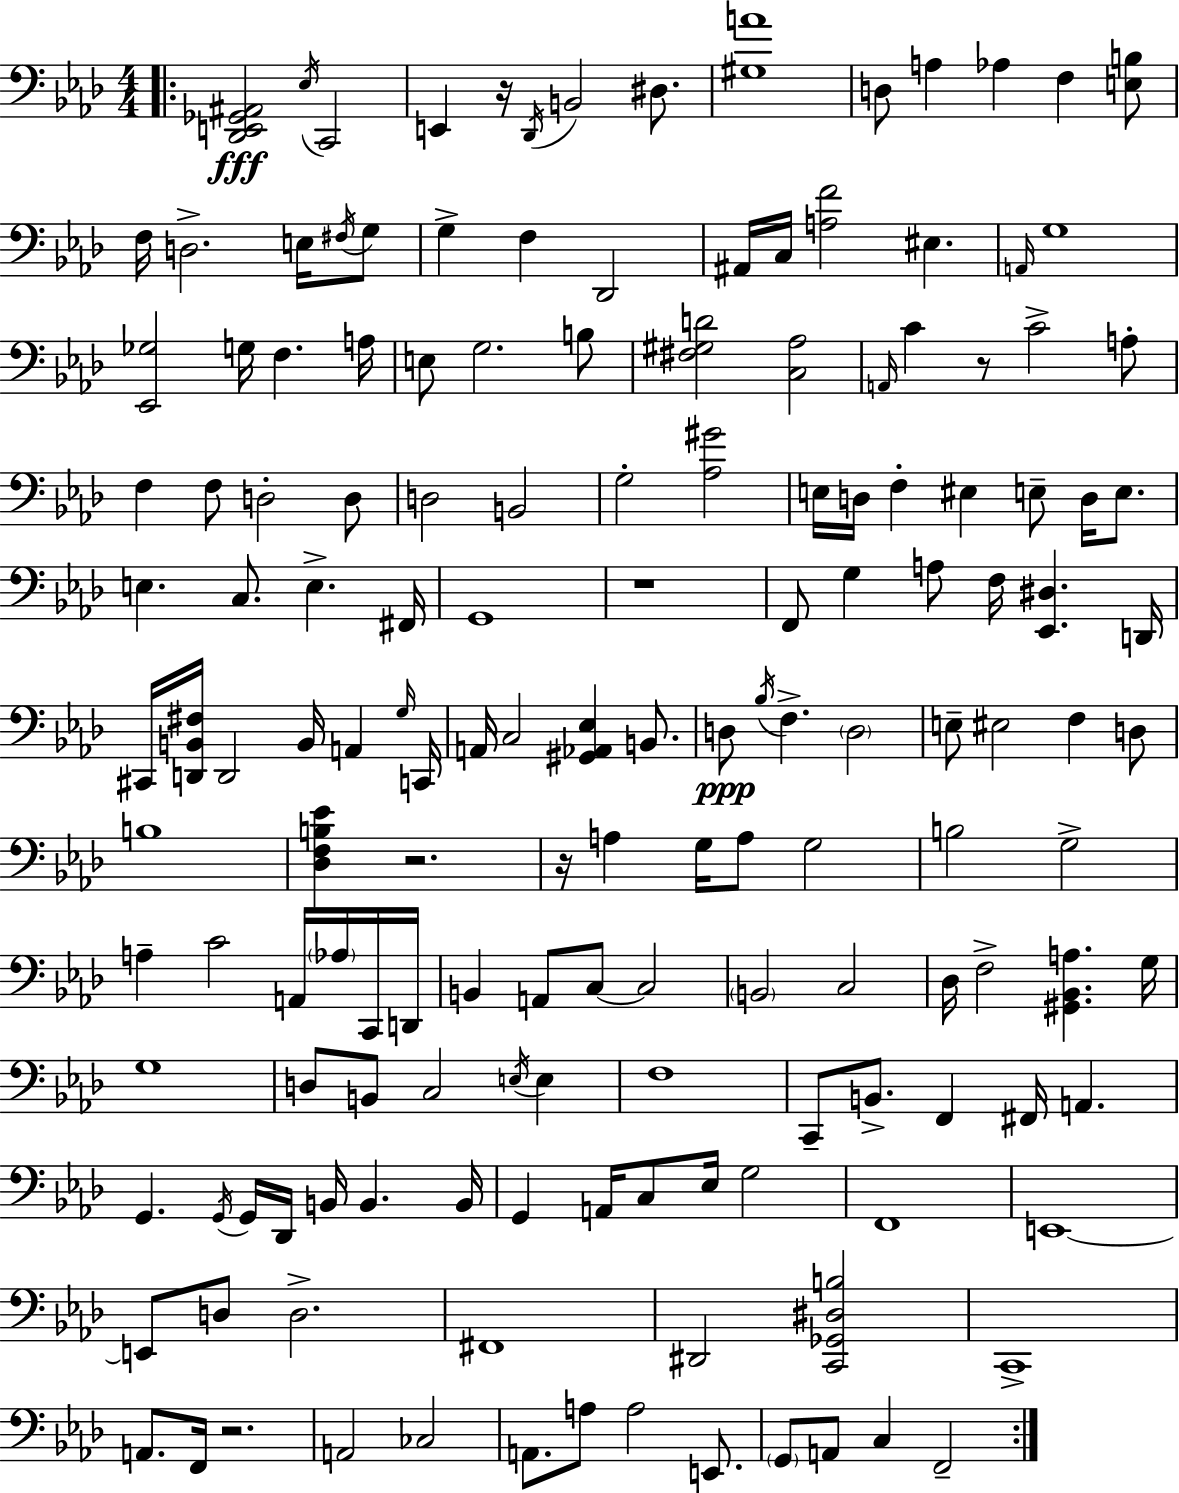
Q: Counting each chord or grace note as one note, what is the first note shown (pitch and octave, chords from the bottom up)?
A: [Db2,E2,Gb2,A#2]